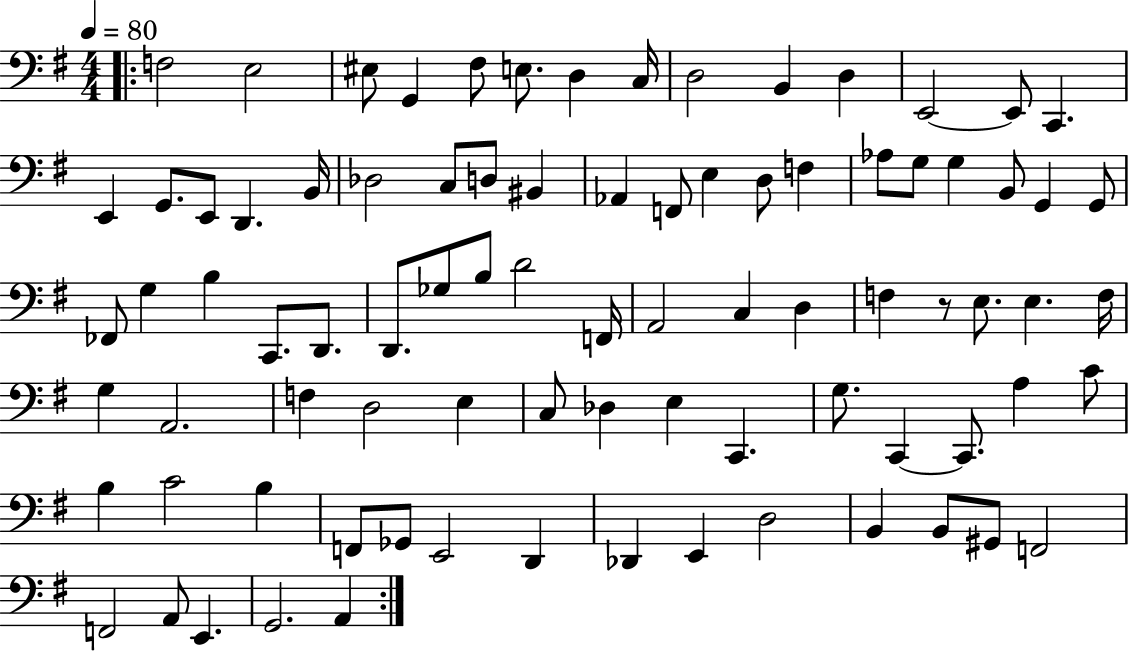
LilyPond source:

{
  \clef bass
  \numericTimeSignature
  \time 4/4
  \key g \major
  \tempo 4 = 80
  \repeat volta 2 { \bar ".|:" f2 e2 | eis8 g,4 fis8 e8. d4 c16 | d2 b,4 d4 | e,2~ e,8 c,4. | \break e,4 g,8. e,8 d,4. b,16 | des2 c8 d8 bis,4 | aes,4 f,8 e4 d8 f4 | aes8 g8 g4 b,8 g,4 g,8 | \break fes,8 g4 b4 c,8. d,8. | d,8. ges8 b8 d'2 f,16 | a,2 c4 d4 | f4 r8 e8. e4. f16 | \break g4 a,2. | f4 d2 e4 | c8 des4 e4 c,4. | g8. c,4~ c,8. a4 c'8 | \break b4 c'2 b4 | f,8 ges,8 e,2 d,4 | des,4 e,4 d2 | b,4 b,8 gis,8 f,2 | \break f,2 a,8 e,4. | g,2. a,4 | }
}